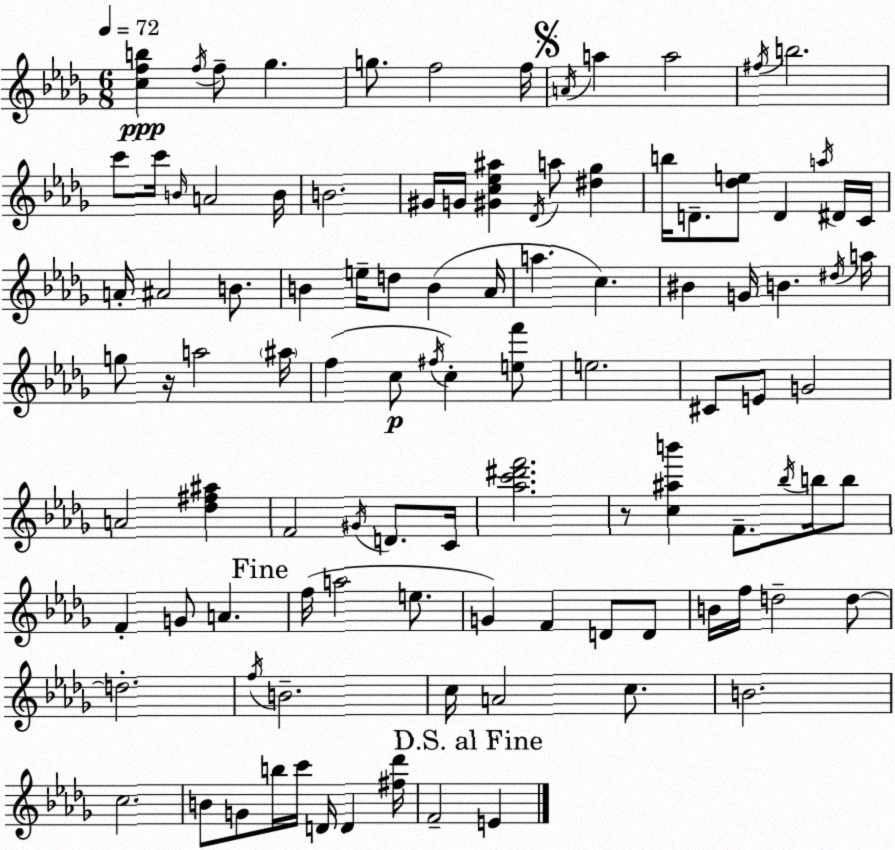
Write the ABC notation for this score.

X:1
T:
M:6/8
L:1/8
Q:1/4=72
K:Bbm
!ppp![cf=b]2 {/f/2} !tenuto!f g3 | =g3/2 f4 f/2 !segno!| {/=A/2} =a2 =a4 | {/^f/2} =b6 |
c' c'/2 {=B/2} =A4 =B/2 | =B6 | ^G/2 =G/2 [^Gce^a]2 {/D/2} =a [^d_g]2 | =b/2 !tenuto!=D3/2 [_d=e] =D2 {/=a/2} ^D/2 C/2 |
.=A/2 ^A4 =B3/2 | =B2 !tenuto!=e/2 =d (=B2 A/2 | =a3 c3) | ^B2 =G/2 =B3 {/^d/2} =a/2 |
=g z/2 =a4 ^a/2 | (f2 !p!c {/^f/2} .c2) [=e=f'] | =e6 | ^C =E =G4 |
=A4 [d^f^a]2 | F4 {/^G/2} =D3/2 C/2 | [ac'^d'f']6 | z [c^a=b']2 !tenuto!F3/2 {/_b/2} =b/2 =b |
.F2 =G =A3 "^Fine"| (f/2 =a4 =e3/2 | =G2) F2 =D =D | =B/2 f/2 !tenuto!=d4 =d- |
.=d6 | {/f/2} !tenuto!=B6 | c/2 =A4 c3/2 | =B6 |
c6 | =B =G =b/2 c'/2 =D/2 =D2 [^f_d']/2 | !tenuto!F4 =E2 "^D.S. al Fine"|]